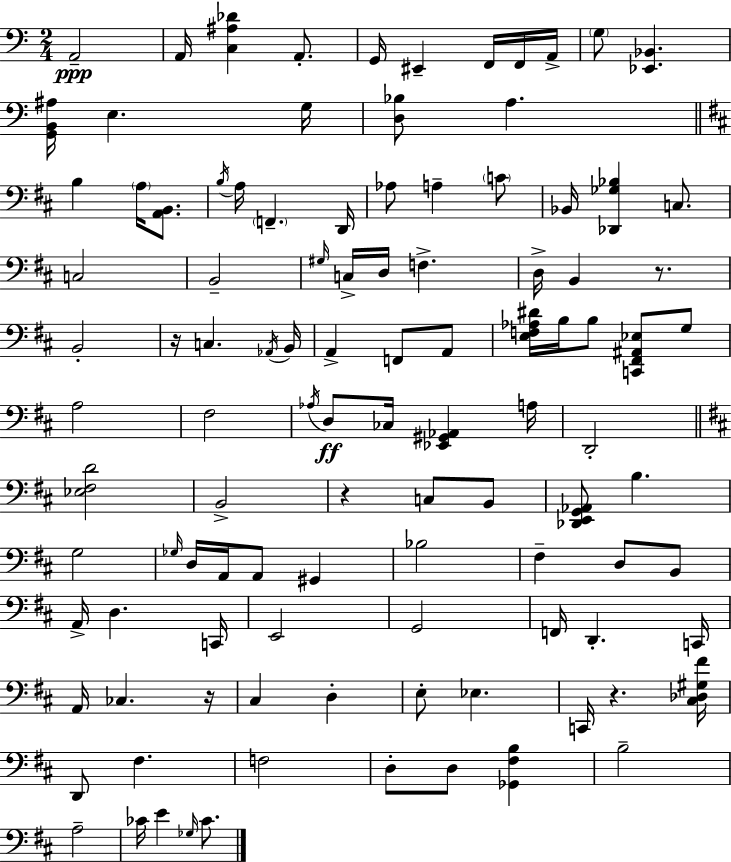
{
  \clef bass
  \numericTimeSignature
  \time 2/4
  \key a \minor
  a,2--\ppp | a,16 <c ais des'>4 a,8.-. | g,16 eis,4-- f,16 f,16 a,16-> | \parenthesize g8 <ees, bes,>4. | \break <g, b, ais>16 e4. g16 | <d bes>8 a4. | \bar "||" \break \key b \minor b4 \parenthesize a16 <a, b,>8. | \acciaccatura { b16 } a16 \parenthesize f,4.-- d,16 | aes8 a4-- \parenthesize c'8 | bes,16 <des, ges bes>4 c8. | \break c2 | b,2-- | \grace { gis16 } c16-> d16 f4.-> | d16-> b,4 r8. | \break b,2-. | r16 c4. \acciaccatura { aes,16 } b,16 | a,4-> f,8 a,8 | <e f aes dis'>16 b16 b8 <c, fis, ais, ees>8 g8 | \break a2 | fis2 | \acciaccatura { aes16 }\ff d8 ces16 <ees, gis, aes,>4 a16 | d,2-. | \break \bar "||" \break \key d \major <ees fis d'>2 | b,2-> | r4 c8 b,8 | <des, e, g, aes,>8 b4. | \break g2 | \grace { ges16 } d16 a,16 a,8 gis,4 | bes2 | fis4-- d8 b,8 | \break a,16-> d4. c,16 | e,2 | g,2 | f,16 d,4.-. c,16 | \break a,16 ces4. r16 | cis4 d4-. | e8-. ees4. | c,16 r4. <cis des gis fis'>16 | \break d,8 fis4. | f2 | d8-. d8 <ges, fis b>4 | b2-- | \break a2-- | ces'16 e'4 \grace { ges16 } ces'8. | \bar "|."
}